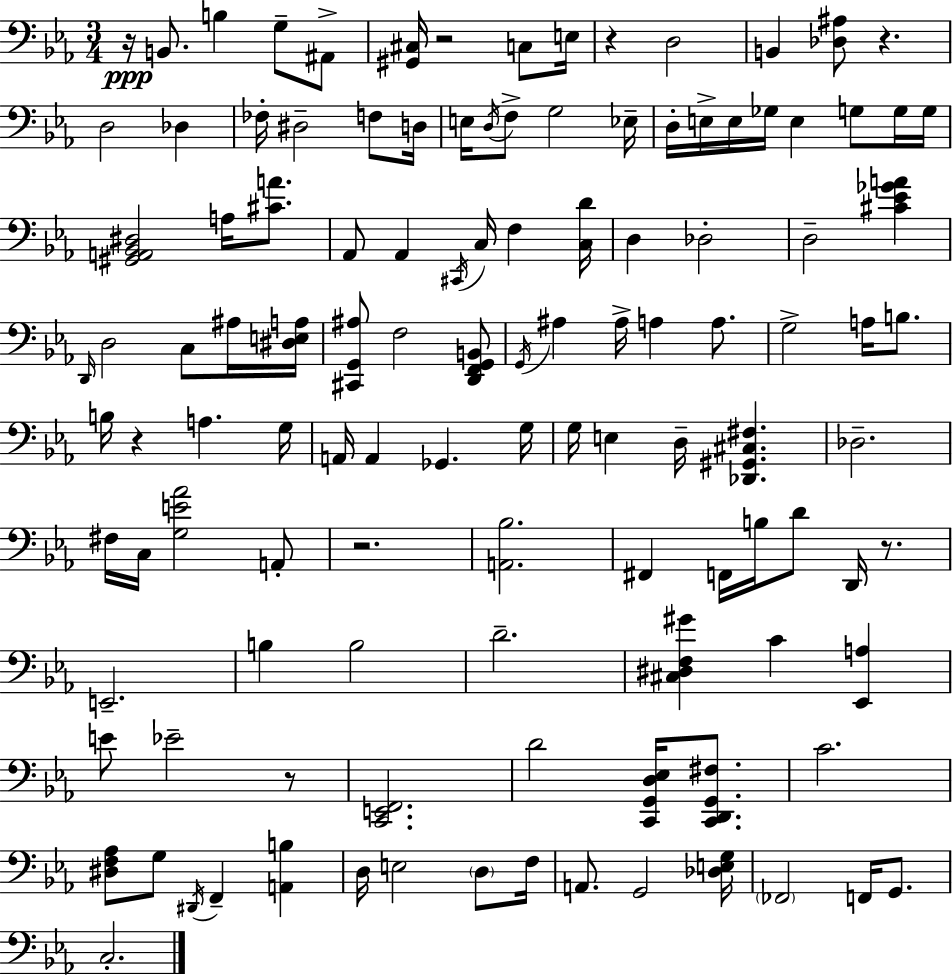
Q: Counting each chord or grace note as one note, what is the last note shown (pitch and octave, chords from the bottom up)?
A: C3